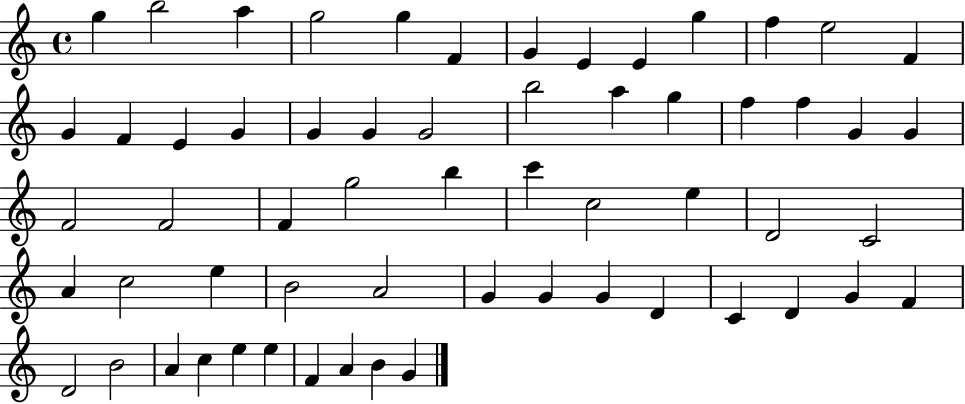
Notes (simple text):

G5/q B5/h A5/q G5/h G5/q F4/q G4/q E4/q E4/q G5/q F5/q E5/h F4/q G4/q F4/q E4/q G4/q G4/q G4/q G4/h B5/h A5/q G5/q F5/q F5/q G4/q G4/q F4/h F4/h F4/q G5/h B5/q C6/q C5/h E5/q D4/h C4/h A4/q C5/h E5/q B4/h A4/h G4/q G4/q G4/q D4/q C4/q D4/q G4/q F4/q D4/h B4/h A4/q C5/q E5/q E5/q F4/q A4/q B4/q G4/q